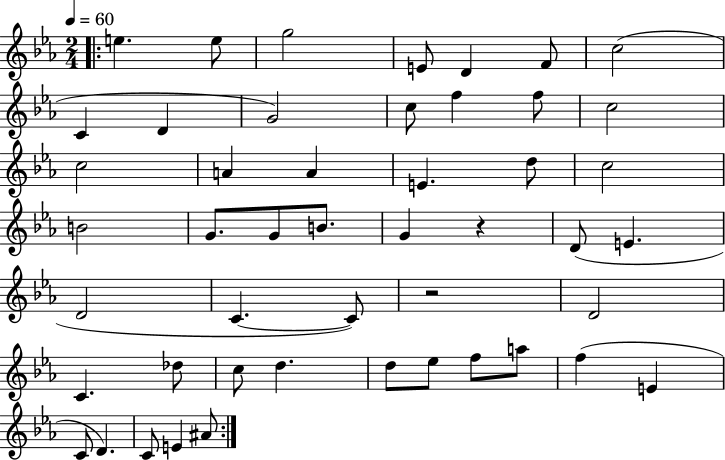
X:1
T:
M:2/4
L:1/8
Q:1/4=60
K:Eb
|: =e3 =e | g4 | =E D2 F | (c4 |
C2 D2 | G4) | c f2 f | c4 |
c4 | =A2 =A2 | =E3 d | c4 |
=B4 | G3/2 G =B3/2 | G2 z2 | (D =E3 |
D4 | C3- C) | z4 | D4 |
C3 _d | c d3 | d e f =a | (f2 =E2 |
C D3) | C =E2 ^A :|